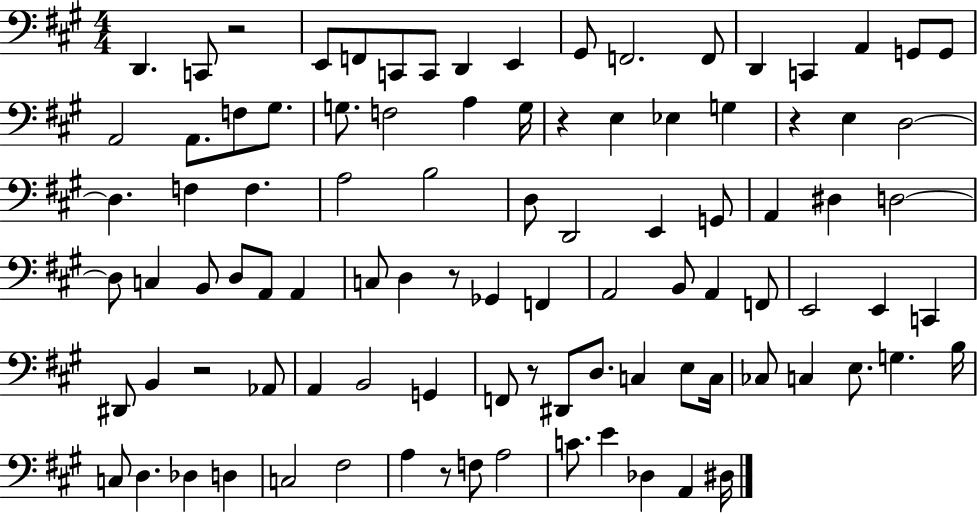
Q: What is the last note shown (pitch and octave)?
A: D#3